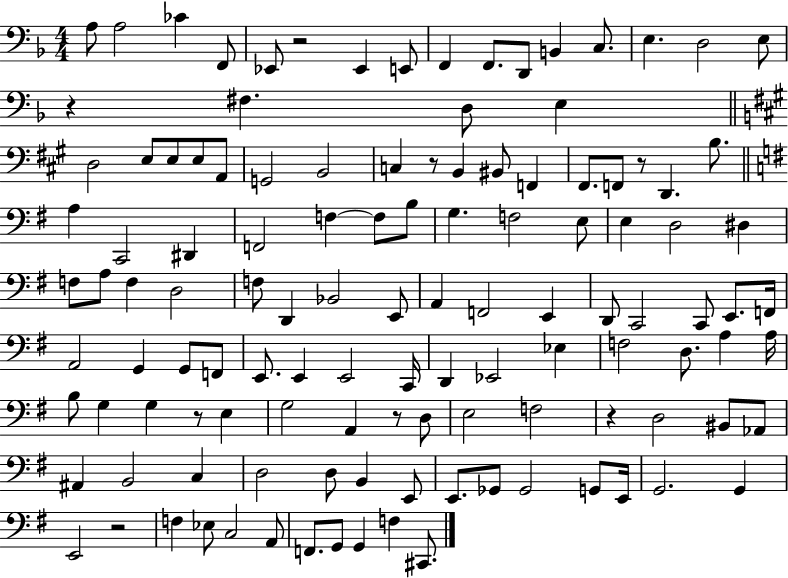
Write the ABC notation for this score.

X:1
T:
M:4/4
L:1/8
K:F clef=bass
A, A,4 _C2 F,, | _E,, z4 _E,,2 =E,, | F,,2 F,,3/2 D,, =B,,2 C,3/2 | E,3 D,4 E, |
z2 ^F,3 D, E,2 ||
K:A clef=bass
D,4 E, E, E, A,, | =G,,4 B,,4 | =C,2 z B,,2 ^B,, =F,,2 | F,,3/2 =F,, z D,,3 B,3/2 ||
K:G clef=bass
A,2 C,,4 ^D,,2 | =F,,4 =F,2- =F, B, | G,3 =F,4 E, | E,2 D,4 ^D,2 |
=F, A, =F,2 D,4 | =F, D,,2 _B,,4 E,, | A,,2 =F,,4 E,,2 | D,, C,,4 C,, E,,3/2 =F,,/2 |
A,,4 G,,2 G,, =F,, | E,,3/2 E,,2 E,,4 C,,/2 | D,,2 _E,,4 _E,2 | =F,4 D,3/2 A,2 A,/2 |
B, G,2 G,2 z E,2 | G,4 A,,2 z D, | E,4 =F,4 | z2 D,4 ^B,, _A,, |
^A,,2 B,,4 C,2 | D,4 D, B,,2 E,, | E,,3/2 _G,, _G,,4 =G,, E,,/2 | G,,6 G,,2 |
E,,4 z4 | =F,2 _E, C,4 A,, | =F,,3/2 G,, G,,2 =F,2 ^C,,3/2 |]